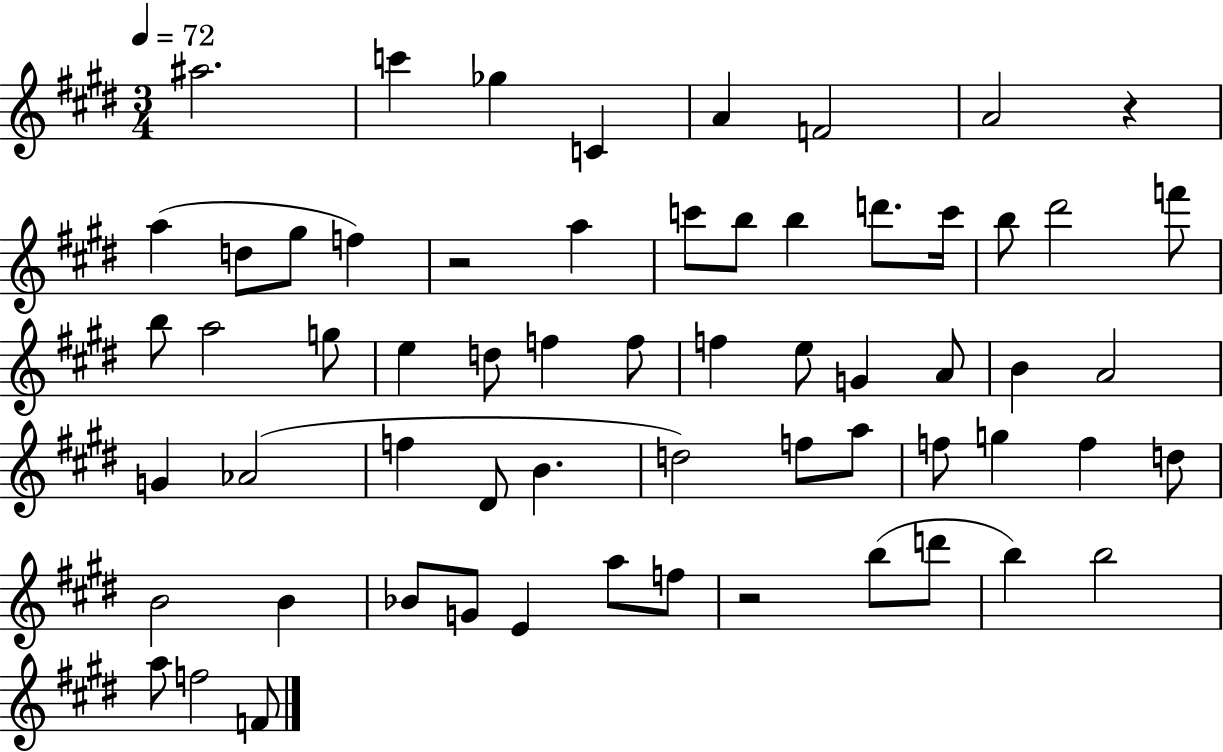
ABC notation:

X:1
T:
M:3/4
L:1/8
Q:1/4=72
K:E
^a6 | =c'2 _g2 =C2 | A2 =F4 | A4 z2 |
(a2 =d g =f2) | z4 a2 | =c' b b2 =d'3/2 =c'/2 | b d'4 =f' |
b a4 =g | e2 =d =f2 =f | =f2 e =G2 A | B2 A4 |
=G2 (_A4 | =f2 D B3 | =d4) =f a | =f =g2 =f2 =d |
B4 B2 | _B =G E2 a =f | z4 (b =d' | b2) b4 |
a =f4 =F |]